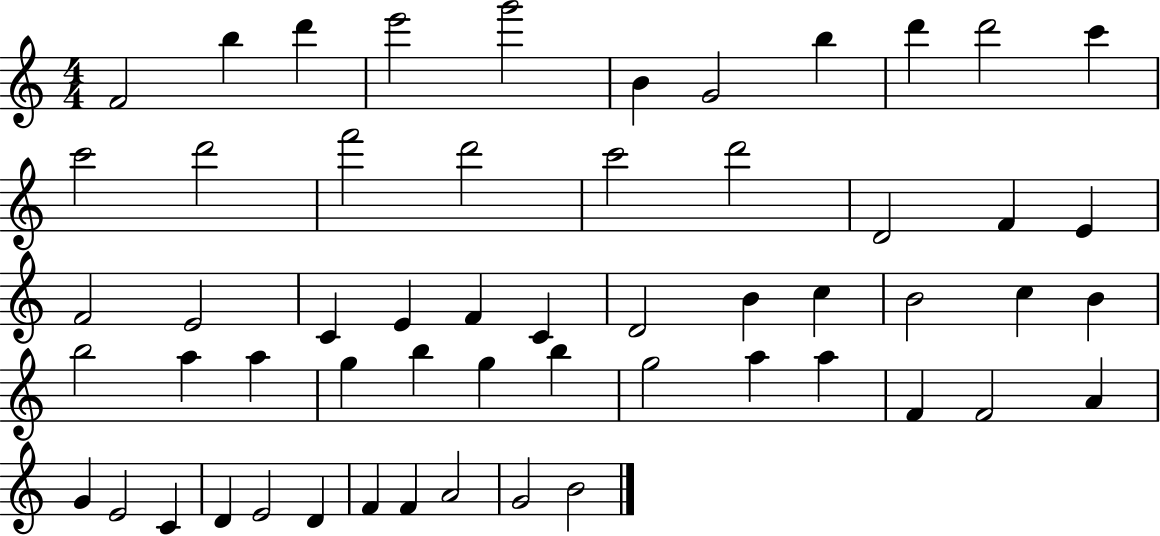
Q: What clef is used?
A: treble